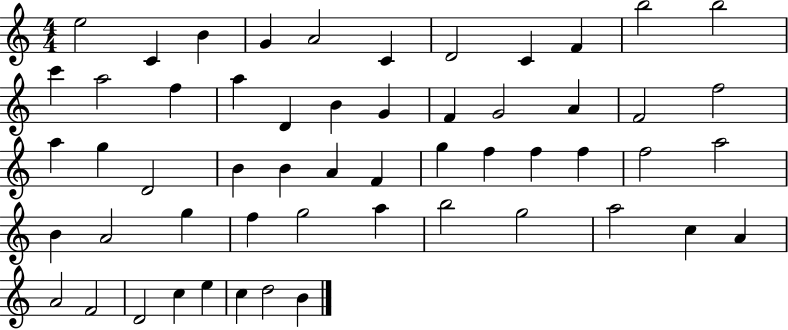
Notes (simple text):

E5/h C4/q B4/q G4/q A4/h C4/q D4/h C4/q F4/q B5/h B5/h C6/q A5/h F5/q A5/q D4/q B4/q G4/q F4/q G4/h A4/q F4/h F5/h A5/q G5/q D4/h B4/q B4/q A4/q F4/q G5/q F5/q F5/q F5/q F5/h A5/h B4/q A4/h G5/q F5/q G5/h A5/q B5/h G5/h A5/h C5/q A4/q A4/h F4/h D4/h C5/q E5/q C5/q D5/h B4/q